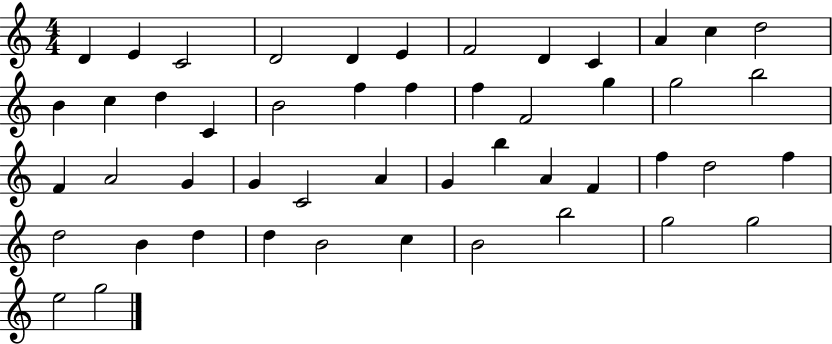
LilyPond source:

{
  \clef treble
  \numericTimeSignature
  \time 4/4
  \key c \major
  d'4 e'4 c'2 | d'2 d'4 e'4 | f'2 d'4 c'4 | a'4 c''4 d''2 | \break b'4 c''4 d''4 c'4 | b'2 f''4 f''4 | f''4 f'2 g''4 | g''2 b''2 | \break f'4 a'2 g'4 | g'4 c'2 a'4 | g'4 b''4 a'4 f'4 | f''4 d''2 f''4 | \break d''2 b'4 d''4 | d''4 b'2 c''4 | b'2 b''2 | g''2 g''2 | \break e''2 g''2 | \bar "|."
}